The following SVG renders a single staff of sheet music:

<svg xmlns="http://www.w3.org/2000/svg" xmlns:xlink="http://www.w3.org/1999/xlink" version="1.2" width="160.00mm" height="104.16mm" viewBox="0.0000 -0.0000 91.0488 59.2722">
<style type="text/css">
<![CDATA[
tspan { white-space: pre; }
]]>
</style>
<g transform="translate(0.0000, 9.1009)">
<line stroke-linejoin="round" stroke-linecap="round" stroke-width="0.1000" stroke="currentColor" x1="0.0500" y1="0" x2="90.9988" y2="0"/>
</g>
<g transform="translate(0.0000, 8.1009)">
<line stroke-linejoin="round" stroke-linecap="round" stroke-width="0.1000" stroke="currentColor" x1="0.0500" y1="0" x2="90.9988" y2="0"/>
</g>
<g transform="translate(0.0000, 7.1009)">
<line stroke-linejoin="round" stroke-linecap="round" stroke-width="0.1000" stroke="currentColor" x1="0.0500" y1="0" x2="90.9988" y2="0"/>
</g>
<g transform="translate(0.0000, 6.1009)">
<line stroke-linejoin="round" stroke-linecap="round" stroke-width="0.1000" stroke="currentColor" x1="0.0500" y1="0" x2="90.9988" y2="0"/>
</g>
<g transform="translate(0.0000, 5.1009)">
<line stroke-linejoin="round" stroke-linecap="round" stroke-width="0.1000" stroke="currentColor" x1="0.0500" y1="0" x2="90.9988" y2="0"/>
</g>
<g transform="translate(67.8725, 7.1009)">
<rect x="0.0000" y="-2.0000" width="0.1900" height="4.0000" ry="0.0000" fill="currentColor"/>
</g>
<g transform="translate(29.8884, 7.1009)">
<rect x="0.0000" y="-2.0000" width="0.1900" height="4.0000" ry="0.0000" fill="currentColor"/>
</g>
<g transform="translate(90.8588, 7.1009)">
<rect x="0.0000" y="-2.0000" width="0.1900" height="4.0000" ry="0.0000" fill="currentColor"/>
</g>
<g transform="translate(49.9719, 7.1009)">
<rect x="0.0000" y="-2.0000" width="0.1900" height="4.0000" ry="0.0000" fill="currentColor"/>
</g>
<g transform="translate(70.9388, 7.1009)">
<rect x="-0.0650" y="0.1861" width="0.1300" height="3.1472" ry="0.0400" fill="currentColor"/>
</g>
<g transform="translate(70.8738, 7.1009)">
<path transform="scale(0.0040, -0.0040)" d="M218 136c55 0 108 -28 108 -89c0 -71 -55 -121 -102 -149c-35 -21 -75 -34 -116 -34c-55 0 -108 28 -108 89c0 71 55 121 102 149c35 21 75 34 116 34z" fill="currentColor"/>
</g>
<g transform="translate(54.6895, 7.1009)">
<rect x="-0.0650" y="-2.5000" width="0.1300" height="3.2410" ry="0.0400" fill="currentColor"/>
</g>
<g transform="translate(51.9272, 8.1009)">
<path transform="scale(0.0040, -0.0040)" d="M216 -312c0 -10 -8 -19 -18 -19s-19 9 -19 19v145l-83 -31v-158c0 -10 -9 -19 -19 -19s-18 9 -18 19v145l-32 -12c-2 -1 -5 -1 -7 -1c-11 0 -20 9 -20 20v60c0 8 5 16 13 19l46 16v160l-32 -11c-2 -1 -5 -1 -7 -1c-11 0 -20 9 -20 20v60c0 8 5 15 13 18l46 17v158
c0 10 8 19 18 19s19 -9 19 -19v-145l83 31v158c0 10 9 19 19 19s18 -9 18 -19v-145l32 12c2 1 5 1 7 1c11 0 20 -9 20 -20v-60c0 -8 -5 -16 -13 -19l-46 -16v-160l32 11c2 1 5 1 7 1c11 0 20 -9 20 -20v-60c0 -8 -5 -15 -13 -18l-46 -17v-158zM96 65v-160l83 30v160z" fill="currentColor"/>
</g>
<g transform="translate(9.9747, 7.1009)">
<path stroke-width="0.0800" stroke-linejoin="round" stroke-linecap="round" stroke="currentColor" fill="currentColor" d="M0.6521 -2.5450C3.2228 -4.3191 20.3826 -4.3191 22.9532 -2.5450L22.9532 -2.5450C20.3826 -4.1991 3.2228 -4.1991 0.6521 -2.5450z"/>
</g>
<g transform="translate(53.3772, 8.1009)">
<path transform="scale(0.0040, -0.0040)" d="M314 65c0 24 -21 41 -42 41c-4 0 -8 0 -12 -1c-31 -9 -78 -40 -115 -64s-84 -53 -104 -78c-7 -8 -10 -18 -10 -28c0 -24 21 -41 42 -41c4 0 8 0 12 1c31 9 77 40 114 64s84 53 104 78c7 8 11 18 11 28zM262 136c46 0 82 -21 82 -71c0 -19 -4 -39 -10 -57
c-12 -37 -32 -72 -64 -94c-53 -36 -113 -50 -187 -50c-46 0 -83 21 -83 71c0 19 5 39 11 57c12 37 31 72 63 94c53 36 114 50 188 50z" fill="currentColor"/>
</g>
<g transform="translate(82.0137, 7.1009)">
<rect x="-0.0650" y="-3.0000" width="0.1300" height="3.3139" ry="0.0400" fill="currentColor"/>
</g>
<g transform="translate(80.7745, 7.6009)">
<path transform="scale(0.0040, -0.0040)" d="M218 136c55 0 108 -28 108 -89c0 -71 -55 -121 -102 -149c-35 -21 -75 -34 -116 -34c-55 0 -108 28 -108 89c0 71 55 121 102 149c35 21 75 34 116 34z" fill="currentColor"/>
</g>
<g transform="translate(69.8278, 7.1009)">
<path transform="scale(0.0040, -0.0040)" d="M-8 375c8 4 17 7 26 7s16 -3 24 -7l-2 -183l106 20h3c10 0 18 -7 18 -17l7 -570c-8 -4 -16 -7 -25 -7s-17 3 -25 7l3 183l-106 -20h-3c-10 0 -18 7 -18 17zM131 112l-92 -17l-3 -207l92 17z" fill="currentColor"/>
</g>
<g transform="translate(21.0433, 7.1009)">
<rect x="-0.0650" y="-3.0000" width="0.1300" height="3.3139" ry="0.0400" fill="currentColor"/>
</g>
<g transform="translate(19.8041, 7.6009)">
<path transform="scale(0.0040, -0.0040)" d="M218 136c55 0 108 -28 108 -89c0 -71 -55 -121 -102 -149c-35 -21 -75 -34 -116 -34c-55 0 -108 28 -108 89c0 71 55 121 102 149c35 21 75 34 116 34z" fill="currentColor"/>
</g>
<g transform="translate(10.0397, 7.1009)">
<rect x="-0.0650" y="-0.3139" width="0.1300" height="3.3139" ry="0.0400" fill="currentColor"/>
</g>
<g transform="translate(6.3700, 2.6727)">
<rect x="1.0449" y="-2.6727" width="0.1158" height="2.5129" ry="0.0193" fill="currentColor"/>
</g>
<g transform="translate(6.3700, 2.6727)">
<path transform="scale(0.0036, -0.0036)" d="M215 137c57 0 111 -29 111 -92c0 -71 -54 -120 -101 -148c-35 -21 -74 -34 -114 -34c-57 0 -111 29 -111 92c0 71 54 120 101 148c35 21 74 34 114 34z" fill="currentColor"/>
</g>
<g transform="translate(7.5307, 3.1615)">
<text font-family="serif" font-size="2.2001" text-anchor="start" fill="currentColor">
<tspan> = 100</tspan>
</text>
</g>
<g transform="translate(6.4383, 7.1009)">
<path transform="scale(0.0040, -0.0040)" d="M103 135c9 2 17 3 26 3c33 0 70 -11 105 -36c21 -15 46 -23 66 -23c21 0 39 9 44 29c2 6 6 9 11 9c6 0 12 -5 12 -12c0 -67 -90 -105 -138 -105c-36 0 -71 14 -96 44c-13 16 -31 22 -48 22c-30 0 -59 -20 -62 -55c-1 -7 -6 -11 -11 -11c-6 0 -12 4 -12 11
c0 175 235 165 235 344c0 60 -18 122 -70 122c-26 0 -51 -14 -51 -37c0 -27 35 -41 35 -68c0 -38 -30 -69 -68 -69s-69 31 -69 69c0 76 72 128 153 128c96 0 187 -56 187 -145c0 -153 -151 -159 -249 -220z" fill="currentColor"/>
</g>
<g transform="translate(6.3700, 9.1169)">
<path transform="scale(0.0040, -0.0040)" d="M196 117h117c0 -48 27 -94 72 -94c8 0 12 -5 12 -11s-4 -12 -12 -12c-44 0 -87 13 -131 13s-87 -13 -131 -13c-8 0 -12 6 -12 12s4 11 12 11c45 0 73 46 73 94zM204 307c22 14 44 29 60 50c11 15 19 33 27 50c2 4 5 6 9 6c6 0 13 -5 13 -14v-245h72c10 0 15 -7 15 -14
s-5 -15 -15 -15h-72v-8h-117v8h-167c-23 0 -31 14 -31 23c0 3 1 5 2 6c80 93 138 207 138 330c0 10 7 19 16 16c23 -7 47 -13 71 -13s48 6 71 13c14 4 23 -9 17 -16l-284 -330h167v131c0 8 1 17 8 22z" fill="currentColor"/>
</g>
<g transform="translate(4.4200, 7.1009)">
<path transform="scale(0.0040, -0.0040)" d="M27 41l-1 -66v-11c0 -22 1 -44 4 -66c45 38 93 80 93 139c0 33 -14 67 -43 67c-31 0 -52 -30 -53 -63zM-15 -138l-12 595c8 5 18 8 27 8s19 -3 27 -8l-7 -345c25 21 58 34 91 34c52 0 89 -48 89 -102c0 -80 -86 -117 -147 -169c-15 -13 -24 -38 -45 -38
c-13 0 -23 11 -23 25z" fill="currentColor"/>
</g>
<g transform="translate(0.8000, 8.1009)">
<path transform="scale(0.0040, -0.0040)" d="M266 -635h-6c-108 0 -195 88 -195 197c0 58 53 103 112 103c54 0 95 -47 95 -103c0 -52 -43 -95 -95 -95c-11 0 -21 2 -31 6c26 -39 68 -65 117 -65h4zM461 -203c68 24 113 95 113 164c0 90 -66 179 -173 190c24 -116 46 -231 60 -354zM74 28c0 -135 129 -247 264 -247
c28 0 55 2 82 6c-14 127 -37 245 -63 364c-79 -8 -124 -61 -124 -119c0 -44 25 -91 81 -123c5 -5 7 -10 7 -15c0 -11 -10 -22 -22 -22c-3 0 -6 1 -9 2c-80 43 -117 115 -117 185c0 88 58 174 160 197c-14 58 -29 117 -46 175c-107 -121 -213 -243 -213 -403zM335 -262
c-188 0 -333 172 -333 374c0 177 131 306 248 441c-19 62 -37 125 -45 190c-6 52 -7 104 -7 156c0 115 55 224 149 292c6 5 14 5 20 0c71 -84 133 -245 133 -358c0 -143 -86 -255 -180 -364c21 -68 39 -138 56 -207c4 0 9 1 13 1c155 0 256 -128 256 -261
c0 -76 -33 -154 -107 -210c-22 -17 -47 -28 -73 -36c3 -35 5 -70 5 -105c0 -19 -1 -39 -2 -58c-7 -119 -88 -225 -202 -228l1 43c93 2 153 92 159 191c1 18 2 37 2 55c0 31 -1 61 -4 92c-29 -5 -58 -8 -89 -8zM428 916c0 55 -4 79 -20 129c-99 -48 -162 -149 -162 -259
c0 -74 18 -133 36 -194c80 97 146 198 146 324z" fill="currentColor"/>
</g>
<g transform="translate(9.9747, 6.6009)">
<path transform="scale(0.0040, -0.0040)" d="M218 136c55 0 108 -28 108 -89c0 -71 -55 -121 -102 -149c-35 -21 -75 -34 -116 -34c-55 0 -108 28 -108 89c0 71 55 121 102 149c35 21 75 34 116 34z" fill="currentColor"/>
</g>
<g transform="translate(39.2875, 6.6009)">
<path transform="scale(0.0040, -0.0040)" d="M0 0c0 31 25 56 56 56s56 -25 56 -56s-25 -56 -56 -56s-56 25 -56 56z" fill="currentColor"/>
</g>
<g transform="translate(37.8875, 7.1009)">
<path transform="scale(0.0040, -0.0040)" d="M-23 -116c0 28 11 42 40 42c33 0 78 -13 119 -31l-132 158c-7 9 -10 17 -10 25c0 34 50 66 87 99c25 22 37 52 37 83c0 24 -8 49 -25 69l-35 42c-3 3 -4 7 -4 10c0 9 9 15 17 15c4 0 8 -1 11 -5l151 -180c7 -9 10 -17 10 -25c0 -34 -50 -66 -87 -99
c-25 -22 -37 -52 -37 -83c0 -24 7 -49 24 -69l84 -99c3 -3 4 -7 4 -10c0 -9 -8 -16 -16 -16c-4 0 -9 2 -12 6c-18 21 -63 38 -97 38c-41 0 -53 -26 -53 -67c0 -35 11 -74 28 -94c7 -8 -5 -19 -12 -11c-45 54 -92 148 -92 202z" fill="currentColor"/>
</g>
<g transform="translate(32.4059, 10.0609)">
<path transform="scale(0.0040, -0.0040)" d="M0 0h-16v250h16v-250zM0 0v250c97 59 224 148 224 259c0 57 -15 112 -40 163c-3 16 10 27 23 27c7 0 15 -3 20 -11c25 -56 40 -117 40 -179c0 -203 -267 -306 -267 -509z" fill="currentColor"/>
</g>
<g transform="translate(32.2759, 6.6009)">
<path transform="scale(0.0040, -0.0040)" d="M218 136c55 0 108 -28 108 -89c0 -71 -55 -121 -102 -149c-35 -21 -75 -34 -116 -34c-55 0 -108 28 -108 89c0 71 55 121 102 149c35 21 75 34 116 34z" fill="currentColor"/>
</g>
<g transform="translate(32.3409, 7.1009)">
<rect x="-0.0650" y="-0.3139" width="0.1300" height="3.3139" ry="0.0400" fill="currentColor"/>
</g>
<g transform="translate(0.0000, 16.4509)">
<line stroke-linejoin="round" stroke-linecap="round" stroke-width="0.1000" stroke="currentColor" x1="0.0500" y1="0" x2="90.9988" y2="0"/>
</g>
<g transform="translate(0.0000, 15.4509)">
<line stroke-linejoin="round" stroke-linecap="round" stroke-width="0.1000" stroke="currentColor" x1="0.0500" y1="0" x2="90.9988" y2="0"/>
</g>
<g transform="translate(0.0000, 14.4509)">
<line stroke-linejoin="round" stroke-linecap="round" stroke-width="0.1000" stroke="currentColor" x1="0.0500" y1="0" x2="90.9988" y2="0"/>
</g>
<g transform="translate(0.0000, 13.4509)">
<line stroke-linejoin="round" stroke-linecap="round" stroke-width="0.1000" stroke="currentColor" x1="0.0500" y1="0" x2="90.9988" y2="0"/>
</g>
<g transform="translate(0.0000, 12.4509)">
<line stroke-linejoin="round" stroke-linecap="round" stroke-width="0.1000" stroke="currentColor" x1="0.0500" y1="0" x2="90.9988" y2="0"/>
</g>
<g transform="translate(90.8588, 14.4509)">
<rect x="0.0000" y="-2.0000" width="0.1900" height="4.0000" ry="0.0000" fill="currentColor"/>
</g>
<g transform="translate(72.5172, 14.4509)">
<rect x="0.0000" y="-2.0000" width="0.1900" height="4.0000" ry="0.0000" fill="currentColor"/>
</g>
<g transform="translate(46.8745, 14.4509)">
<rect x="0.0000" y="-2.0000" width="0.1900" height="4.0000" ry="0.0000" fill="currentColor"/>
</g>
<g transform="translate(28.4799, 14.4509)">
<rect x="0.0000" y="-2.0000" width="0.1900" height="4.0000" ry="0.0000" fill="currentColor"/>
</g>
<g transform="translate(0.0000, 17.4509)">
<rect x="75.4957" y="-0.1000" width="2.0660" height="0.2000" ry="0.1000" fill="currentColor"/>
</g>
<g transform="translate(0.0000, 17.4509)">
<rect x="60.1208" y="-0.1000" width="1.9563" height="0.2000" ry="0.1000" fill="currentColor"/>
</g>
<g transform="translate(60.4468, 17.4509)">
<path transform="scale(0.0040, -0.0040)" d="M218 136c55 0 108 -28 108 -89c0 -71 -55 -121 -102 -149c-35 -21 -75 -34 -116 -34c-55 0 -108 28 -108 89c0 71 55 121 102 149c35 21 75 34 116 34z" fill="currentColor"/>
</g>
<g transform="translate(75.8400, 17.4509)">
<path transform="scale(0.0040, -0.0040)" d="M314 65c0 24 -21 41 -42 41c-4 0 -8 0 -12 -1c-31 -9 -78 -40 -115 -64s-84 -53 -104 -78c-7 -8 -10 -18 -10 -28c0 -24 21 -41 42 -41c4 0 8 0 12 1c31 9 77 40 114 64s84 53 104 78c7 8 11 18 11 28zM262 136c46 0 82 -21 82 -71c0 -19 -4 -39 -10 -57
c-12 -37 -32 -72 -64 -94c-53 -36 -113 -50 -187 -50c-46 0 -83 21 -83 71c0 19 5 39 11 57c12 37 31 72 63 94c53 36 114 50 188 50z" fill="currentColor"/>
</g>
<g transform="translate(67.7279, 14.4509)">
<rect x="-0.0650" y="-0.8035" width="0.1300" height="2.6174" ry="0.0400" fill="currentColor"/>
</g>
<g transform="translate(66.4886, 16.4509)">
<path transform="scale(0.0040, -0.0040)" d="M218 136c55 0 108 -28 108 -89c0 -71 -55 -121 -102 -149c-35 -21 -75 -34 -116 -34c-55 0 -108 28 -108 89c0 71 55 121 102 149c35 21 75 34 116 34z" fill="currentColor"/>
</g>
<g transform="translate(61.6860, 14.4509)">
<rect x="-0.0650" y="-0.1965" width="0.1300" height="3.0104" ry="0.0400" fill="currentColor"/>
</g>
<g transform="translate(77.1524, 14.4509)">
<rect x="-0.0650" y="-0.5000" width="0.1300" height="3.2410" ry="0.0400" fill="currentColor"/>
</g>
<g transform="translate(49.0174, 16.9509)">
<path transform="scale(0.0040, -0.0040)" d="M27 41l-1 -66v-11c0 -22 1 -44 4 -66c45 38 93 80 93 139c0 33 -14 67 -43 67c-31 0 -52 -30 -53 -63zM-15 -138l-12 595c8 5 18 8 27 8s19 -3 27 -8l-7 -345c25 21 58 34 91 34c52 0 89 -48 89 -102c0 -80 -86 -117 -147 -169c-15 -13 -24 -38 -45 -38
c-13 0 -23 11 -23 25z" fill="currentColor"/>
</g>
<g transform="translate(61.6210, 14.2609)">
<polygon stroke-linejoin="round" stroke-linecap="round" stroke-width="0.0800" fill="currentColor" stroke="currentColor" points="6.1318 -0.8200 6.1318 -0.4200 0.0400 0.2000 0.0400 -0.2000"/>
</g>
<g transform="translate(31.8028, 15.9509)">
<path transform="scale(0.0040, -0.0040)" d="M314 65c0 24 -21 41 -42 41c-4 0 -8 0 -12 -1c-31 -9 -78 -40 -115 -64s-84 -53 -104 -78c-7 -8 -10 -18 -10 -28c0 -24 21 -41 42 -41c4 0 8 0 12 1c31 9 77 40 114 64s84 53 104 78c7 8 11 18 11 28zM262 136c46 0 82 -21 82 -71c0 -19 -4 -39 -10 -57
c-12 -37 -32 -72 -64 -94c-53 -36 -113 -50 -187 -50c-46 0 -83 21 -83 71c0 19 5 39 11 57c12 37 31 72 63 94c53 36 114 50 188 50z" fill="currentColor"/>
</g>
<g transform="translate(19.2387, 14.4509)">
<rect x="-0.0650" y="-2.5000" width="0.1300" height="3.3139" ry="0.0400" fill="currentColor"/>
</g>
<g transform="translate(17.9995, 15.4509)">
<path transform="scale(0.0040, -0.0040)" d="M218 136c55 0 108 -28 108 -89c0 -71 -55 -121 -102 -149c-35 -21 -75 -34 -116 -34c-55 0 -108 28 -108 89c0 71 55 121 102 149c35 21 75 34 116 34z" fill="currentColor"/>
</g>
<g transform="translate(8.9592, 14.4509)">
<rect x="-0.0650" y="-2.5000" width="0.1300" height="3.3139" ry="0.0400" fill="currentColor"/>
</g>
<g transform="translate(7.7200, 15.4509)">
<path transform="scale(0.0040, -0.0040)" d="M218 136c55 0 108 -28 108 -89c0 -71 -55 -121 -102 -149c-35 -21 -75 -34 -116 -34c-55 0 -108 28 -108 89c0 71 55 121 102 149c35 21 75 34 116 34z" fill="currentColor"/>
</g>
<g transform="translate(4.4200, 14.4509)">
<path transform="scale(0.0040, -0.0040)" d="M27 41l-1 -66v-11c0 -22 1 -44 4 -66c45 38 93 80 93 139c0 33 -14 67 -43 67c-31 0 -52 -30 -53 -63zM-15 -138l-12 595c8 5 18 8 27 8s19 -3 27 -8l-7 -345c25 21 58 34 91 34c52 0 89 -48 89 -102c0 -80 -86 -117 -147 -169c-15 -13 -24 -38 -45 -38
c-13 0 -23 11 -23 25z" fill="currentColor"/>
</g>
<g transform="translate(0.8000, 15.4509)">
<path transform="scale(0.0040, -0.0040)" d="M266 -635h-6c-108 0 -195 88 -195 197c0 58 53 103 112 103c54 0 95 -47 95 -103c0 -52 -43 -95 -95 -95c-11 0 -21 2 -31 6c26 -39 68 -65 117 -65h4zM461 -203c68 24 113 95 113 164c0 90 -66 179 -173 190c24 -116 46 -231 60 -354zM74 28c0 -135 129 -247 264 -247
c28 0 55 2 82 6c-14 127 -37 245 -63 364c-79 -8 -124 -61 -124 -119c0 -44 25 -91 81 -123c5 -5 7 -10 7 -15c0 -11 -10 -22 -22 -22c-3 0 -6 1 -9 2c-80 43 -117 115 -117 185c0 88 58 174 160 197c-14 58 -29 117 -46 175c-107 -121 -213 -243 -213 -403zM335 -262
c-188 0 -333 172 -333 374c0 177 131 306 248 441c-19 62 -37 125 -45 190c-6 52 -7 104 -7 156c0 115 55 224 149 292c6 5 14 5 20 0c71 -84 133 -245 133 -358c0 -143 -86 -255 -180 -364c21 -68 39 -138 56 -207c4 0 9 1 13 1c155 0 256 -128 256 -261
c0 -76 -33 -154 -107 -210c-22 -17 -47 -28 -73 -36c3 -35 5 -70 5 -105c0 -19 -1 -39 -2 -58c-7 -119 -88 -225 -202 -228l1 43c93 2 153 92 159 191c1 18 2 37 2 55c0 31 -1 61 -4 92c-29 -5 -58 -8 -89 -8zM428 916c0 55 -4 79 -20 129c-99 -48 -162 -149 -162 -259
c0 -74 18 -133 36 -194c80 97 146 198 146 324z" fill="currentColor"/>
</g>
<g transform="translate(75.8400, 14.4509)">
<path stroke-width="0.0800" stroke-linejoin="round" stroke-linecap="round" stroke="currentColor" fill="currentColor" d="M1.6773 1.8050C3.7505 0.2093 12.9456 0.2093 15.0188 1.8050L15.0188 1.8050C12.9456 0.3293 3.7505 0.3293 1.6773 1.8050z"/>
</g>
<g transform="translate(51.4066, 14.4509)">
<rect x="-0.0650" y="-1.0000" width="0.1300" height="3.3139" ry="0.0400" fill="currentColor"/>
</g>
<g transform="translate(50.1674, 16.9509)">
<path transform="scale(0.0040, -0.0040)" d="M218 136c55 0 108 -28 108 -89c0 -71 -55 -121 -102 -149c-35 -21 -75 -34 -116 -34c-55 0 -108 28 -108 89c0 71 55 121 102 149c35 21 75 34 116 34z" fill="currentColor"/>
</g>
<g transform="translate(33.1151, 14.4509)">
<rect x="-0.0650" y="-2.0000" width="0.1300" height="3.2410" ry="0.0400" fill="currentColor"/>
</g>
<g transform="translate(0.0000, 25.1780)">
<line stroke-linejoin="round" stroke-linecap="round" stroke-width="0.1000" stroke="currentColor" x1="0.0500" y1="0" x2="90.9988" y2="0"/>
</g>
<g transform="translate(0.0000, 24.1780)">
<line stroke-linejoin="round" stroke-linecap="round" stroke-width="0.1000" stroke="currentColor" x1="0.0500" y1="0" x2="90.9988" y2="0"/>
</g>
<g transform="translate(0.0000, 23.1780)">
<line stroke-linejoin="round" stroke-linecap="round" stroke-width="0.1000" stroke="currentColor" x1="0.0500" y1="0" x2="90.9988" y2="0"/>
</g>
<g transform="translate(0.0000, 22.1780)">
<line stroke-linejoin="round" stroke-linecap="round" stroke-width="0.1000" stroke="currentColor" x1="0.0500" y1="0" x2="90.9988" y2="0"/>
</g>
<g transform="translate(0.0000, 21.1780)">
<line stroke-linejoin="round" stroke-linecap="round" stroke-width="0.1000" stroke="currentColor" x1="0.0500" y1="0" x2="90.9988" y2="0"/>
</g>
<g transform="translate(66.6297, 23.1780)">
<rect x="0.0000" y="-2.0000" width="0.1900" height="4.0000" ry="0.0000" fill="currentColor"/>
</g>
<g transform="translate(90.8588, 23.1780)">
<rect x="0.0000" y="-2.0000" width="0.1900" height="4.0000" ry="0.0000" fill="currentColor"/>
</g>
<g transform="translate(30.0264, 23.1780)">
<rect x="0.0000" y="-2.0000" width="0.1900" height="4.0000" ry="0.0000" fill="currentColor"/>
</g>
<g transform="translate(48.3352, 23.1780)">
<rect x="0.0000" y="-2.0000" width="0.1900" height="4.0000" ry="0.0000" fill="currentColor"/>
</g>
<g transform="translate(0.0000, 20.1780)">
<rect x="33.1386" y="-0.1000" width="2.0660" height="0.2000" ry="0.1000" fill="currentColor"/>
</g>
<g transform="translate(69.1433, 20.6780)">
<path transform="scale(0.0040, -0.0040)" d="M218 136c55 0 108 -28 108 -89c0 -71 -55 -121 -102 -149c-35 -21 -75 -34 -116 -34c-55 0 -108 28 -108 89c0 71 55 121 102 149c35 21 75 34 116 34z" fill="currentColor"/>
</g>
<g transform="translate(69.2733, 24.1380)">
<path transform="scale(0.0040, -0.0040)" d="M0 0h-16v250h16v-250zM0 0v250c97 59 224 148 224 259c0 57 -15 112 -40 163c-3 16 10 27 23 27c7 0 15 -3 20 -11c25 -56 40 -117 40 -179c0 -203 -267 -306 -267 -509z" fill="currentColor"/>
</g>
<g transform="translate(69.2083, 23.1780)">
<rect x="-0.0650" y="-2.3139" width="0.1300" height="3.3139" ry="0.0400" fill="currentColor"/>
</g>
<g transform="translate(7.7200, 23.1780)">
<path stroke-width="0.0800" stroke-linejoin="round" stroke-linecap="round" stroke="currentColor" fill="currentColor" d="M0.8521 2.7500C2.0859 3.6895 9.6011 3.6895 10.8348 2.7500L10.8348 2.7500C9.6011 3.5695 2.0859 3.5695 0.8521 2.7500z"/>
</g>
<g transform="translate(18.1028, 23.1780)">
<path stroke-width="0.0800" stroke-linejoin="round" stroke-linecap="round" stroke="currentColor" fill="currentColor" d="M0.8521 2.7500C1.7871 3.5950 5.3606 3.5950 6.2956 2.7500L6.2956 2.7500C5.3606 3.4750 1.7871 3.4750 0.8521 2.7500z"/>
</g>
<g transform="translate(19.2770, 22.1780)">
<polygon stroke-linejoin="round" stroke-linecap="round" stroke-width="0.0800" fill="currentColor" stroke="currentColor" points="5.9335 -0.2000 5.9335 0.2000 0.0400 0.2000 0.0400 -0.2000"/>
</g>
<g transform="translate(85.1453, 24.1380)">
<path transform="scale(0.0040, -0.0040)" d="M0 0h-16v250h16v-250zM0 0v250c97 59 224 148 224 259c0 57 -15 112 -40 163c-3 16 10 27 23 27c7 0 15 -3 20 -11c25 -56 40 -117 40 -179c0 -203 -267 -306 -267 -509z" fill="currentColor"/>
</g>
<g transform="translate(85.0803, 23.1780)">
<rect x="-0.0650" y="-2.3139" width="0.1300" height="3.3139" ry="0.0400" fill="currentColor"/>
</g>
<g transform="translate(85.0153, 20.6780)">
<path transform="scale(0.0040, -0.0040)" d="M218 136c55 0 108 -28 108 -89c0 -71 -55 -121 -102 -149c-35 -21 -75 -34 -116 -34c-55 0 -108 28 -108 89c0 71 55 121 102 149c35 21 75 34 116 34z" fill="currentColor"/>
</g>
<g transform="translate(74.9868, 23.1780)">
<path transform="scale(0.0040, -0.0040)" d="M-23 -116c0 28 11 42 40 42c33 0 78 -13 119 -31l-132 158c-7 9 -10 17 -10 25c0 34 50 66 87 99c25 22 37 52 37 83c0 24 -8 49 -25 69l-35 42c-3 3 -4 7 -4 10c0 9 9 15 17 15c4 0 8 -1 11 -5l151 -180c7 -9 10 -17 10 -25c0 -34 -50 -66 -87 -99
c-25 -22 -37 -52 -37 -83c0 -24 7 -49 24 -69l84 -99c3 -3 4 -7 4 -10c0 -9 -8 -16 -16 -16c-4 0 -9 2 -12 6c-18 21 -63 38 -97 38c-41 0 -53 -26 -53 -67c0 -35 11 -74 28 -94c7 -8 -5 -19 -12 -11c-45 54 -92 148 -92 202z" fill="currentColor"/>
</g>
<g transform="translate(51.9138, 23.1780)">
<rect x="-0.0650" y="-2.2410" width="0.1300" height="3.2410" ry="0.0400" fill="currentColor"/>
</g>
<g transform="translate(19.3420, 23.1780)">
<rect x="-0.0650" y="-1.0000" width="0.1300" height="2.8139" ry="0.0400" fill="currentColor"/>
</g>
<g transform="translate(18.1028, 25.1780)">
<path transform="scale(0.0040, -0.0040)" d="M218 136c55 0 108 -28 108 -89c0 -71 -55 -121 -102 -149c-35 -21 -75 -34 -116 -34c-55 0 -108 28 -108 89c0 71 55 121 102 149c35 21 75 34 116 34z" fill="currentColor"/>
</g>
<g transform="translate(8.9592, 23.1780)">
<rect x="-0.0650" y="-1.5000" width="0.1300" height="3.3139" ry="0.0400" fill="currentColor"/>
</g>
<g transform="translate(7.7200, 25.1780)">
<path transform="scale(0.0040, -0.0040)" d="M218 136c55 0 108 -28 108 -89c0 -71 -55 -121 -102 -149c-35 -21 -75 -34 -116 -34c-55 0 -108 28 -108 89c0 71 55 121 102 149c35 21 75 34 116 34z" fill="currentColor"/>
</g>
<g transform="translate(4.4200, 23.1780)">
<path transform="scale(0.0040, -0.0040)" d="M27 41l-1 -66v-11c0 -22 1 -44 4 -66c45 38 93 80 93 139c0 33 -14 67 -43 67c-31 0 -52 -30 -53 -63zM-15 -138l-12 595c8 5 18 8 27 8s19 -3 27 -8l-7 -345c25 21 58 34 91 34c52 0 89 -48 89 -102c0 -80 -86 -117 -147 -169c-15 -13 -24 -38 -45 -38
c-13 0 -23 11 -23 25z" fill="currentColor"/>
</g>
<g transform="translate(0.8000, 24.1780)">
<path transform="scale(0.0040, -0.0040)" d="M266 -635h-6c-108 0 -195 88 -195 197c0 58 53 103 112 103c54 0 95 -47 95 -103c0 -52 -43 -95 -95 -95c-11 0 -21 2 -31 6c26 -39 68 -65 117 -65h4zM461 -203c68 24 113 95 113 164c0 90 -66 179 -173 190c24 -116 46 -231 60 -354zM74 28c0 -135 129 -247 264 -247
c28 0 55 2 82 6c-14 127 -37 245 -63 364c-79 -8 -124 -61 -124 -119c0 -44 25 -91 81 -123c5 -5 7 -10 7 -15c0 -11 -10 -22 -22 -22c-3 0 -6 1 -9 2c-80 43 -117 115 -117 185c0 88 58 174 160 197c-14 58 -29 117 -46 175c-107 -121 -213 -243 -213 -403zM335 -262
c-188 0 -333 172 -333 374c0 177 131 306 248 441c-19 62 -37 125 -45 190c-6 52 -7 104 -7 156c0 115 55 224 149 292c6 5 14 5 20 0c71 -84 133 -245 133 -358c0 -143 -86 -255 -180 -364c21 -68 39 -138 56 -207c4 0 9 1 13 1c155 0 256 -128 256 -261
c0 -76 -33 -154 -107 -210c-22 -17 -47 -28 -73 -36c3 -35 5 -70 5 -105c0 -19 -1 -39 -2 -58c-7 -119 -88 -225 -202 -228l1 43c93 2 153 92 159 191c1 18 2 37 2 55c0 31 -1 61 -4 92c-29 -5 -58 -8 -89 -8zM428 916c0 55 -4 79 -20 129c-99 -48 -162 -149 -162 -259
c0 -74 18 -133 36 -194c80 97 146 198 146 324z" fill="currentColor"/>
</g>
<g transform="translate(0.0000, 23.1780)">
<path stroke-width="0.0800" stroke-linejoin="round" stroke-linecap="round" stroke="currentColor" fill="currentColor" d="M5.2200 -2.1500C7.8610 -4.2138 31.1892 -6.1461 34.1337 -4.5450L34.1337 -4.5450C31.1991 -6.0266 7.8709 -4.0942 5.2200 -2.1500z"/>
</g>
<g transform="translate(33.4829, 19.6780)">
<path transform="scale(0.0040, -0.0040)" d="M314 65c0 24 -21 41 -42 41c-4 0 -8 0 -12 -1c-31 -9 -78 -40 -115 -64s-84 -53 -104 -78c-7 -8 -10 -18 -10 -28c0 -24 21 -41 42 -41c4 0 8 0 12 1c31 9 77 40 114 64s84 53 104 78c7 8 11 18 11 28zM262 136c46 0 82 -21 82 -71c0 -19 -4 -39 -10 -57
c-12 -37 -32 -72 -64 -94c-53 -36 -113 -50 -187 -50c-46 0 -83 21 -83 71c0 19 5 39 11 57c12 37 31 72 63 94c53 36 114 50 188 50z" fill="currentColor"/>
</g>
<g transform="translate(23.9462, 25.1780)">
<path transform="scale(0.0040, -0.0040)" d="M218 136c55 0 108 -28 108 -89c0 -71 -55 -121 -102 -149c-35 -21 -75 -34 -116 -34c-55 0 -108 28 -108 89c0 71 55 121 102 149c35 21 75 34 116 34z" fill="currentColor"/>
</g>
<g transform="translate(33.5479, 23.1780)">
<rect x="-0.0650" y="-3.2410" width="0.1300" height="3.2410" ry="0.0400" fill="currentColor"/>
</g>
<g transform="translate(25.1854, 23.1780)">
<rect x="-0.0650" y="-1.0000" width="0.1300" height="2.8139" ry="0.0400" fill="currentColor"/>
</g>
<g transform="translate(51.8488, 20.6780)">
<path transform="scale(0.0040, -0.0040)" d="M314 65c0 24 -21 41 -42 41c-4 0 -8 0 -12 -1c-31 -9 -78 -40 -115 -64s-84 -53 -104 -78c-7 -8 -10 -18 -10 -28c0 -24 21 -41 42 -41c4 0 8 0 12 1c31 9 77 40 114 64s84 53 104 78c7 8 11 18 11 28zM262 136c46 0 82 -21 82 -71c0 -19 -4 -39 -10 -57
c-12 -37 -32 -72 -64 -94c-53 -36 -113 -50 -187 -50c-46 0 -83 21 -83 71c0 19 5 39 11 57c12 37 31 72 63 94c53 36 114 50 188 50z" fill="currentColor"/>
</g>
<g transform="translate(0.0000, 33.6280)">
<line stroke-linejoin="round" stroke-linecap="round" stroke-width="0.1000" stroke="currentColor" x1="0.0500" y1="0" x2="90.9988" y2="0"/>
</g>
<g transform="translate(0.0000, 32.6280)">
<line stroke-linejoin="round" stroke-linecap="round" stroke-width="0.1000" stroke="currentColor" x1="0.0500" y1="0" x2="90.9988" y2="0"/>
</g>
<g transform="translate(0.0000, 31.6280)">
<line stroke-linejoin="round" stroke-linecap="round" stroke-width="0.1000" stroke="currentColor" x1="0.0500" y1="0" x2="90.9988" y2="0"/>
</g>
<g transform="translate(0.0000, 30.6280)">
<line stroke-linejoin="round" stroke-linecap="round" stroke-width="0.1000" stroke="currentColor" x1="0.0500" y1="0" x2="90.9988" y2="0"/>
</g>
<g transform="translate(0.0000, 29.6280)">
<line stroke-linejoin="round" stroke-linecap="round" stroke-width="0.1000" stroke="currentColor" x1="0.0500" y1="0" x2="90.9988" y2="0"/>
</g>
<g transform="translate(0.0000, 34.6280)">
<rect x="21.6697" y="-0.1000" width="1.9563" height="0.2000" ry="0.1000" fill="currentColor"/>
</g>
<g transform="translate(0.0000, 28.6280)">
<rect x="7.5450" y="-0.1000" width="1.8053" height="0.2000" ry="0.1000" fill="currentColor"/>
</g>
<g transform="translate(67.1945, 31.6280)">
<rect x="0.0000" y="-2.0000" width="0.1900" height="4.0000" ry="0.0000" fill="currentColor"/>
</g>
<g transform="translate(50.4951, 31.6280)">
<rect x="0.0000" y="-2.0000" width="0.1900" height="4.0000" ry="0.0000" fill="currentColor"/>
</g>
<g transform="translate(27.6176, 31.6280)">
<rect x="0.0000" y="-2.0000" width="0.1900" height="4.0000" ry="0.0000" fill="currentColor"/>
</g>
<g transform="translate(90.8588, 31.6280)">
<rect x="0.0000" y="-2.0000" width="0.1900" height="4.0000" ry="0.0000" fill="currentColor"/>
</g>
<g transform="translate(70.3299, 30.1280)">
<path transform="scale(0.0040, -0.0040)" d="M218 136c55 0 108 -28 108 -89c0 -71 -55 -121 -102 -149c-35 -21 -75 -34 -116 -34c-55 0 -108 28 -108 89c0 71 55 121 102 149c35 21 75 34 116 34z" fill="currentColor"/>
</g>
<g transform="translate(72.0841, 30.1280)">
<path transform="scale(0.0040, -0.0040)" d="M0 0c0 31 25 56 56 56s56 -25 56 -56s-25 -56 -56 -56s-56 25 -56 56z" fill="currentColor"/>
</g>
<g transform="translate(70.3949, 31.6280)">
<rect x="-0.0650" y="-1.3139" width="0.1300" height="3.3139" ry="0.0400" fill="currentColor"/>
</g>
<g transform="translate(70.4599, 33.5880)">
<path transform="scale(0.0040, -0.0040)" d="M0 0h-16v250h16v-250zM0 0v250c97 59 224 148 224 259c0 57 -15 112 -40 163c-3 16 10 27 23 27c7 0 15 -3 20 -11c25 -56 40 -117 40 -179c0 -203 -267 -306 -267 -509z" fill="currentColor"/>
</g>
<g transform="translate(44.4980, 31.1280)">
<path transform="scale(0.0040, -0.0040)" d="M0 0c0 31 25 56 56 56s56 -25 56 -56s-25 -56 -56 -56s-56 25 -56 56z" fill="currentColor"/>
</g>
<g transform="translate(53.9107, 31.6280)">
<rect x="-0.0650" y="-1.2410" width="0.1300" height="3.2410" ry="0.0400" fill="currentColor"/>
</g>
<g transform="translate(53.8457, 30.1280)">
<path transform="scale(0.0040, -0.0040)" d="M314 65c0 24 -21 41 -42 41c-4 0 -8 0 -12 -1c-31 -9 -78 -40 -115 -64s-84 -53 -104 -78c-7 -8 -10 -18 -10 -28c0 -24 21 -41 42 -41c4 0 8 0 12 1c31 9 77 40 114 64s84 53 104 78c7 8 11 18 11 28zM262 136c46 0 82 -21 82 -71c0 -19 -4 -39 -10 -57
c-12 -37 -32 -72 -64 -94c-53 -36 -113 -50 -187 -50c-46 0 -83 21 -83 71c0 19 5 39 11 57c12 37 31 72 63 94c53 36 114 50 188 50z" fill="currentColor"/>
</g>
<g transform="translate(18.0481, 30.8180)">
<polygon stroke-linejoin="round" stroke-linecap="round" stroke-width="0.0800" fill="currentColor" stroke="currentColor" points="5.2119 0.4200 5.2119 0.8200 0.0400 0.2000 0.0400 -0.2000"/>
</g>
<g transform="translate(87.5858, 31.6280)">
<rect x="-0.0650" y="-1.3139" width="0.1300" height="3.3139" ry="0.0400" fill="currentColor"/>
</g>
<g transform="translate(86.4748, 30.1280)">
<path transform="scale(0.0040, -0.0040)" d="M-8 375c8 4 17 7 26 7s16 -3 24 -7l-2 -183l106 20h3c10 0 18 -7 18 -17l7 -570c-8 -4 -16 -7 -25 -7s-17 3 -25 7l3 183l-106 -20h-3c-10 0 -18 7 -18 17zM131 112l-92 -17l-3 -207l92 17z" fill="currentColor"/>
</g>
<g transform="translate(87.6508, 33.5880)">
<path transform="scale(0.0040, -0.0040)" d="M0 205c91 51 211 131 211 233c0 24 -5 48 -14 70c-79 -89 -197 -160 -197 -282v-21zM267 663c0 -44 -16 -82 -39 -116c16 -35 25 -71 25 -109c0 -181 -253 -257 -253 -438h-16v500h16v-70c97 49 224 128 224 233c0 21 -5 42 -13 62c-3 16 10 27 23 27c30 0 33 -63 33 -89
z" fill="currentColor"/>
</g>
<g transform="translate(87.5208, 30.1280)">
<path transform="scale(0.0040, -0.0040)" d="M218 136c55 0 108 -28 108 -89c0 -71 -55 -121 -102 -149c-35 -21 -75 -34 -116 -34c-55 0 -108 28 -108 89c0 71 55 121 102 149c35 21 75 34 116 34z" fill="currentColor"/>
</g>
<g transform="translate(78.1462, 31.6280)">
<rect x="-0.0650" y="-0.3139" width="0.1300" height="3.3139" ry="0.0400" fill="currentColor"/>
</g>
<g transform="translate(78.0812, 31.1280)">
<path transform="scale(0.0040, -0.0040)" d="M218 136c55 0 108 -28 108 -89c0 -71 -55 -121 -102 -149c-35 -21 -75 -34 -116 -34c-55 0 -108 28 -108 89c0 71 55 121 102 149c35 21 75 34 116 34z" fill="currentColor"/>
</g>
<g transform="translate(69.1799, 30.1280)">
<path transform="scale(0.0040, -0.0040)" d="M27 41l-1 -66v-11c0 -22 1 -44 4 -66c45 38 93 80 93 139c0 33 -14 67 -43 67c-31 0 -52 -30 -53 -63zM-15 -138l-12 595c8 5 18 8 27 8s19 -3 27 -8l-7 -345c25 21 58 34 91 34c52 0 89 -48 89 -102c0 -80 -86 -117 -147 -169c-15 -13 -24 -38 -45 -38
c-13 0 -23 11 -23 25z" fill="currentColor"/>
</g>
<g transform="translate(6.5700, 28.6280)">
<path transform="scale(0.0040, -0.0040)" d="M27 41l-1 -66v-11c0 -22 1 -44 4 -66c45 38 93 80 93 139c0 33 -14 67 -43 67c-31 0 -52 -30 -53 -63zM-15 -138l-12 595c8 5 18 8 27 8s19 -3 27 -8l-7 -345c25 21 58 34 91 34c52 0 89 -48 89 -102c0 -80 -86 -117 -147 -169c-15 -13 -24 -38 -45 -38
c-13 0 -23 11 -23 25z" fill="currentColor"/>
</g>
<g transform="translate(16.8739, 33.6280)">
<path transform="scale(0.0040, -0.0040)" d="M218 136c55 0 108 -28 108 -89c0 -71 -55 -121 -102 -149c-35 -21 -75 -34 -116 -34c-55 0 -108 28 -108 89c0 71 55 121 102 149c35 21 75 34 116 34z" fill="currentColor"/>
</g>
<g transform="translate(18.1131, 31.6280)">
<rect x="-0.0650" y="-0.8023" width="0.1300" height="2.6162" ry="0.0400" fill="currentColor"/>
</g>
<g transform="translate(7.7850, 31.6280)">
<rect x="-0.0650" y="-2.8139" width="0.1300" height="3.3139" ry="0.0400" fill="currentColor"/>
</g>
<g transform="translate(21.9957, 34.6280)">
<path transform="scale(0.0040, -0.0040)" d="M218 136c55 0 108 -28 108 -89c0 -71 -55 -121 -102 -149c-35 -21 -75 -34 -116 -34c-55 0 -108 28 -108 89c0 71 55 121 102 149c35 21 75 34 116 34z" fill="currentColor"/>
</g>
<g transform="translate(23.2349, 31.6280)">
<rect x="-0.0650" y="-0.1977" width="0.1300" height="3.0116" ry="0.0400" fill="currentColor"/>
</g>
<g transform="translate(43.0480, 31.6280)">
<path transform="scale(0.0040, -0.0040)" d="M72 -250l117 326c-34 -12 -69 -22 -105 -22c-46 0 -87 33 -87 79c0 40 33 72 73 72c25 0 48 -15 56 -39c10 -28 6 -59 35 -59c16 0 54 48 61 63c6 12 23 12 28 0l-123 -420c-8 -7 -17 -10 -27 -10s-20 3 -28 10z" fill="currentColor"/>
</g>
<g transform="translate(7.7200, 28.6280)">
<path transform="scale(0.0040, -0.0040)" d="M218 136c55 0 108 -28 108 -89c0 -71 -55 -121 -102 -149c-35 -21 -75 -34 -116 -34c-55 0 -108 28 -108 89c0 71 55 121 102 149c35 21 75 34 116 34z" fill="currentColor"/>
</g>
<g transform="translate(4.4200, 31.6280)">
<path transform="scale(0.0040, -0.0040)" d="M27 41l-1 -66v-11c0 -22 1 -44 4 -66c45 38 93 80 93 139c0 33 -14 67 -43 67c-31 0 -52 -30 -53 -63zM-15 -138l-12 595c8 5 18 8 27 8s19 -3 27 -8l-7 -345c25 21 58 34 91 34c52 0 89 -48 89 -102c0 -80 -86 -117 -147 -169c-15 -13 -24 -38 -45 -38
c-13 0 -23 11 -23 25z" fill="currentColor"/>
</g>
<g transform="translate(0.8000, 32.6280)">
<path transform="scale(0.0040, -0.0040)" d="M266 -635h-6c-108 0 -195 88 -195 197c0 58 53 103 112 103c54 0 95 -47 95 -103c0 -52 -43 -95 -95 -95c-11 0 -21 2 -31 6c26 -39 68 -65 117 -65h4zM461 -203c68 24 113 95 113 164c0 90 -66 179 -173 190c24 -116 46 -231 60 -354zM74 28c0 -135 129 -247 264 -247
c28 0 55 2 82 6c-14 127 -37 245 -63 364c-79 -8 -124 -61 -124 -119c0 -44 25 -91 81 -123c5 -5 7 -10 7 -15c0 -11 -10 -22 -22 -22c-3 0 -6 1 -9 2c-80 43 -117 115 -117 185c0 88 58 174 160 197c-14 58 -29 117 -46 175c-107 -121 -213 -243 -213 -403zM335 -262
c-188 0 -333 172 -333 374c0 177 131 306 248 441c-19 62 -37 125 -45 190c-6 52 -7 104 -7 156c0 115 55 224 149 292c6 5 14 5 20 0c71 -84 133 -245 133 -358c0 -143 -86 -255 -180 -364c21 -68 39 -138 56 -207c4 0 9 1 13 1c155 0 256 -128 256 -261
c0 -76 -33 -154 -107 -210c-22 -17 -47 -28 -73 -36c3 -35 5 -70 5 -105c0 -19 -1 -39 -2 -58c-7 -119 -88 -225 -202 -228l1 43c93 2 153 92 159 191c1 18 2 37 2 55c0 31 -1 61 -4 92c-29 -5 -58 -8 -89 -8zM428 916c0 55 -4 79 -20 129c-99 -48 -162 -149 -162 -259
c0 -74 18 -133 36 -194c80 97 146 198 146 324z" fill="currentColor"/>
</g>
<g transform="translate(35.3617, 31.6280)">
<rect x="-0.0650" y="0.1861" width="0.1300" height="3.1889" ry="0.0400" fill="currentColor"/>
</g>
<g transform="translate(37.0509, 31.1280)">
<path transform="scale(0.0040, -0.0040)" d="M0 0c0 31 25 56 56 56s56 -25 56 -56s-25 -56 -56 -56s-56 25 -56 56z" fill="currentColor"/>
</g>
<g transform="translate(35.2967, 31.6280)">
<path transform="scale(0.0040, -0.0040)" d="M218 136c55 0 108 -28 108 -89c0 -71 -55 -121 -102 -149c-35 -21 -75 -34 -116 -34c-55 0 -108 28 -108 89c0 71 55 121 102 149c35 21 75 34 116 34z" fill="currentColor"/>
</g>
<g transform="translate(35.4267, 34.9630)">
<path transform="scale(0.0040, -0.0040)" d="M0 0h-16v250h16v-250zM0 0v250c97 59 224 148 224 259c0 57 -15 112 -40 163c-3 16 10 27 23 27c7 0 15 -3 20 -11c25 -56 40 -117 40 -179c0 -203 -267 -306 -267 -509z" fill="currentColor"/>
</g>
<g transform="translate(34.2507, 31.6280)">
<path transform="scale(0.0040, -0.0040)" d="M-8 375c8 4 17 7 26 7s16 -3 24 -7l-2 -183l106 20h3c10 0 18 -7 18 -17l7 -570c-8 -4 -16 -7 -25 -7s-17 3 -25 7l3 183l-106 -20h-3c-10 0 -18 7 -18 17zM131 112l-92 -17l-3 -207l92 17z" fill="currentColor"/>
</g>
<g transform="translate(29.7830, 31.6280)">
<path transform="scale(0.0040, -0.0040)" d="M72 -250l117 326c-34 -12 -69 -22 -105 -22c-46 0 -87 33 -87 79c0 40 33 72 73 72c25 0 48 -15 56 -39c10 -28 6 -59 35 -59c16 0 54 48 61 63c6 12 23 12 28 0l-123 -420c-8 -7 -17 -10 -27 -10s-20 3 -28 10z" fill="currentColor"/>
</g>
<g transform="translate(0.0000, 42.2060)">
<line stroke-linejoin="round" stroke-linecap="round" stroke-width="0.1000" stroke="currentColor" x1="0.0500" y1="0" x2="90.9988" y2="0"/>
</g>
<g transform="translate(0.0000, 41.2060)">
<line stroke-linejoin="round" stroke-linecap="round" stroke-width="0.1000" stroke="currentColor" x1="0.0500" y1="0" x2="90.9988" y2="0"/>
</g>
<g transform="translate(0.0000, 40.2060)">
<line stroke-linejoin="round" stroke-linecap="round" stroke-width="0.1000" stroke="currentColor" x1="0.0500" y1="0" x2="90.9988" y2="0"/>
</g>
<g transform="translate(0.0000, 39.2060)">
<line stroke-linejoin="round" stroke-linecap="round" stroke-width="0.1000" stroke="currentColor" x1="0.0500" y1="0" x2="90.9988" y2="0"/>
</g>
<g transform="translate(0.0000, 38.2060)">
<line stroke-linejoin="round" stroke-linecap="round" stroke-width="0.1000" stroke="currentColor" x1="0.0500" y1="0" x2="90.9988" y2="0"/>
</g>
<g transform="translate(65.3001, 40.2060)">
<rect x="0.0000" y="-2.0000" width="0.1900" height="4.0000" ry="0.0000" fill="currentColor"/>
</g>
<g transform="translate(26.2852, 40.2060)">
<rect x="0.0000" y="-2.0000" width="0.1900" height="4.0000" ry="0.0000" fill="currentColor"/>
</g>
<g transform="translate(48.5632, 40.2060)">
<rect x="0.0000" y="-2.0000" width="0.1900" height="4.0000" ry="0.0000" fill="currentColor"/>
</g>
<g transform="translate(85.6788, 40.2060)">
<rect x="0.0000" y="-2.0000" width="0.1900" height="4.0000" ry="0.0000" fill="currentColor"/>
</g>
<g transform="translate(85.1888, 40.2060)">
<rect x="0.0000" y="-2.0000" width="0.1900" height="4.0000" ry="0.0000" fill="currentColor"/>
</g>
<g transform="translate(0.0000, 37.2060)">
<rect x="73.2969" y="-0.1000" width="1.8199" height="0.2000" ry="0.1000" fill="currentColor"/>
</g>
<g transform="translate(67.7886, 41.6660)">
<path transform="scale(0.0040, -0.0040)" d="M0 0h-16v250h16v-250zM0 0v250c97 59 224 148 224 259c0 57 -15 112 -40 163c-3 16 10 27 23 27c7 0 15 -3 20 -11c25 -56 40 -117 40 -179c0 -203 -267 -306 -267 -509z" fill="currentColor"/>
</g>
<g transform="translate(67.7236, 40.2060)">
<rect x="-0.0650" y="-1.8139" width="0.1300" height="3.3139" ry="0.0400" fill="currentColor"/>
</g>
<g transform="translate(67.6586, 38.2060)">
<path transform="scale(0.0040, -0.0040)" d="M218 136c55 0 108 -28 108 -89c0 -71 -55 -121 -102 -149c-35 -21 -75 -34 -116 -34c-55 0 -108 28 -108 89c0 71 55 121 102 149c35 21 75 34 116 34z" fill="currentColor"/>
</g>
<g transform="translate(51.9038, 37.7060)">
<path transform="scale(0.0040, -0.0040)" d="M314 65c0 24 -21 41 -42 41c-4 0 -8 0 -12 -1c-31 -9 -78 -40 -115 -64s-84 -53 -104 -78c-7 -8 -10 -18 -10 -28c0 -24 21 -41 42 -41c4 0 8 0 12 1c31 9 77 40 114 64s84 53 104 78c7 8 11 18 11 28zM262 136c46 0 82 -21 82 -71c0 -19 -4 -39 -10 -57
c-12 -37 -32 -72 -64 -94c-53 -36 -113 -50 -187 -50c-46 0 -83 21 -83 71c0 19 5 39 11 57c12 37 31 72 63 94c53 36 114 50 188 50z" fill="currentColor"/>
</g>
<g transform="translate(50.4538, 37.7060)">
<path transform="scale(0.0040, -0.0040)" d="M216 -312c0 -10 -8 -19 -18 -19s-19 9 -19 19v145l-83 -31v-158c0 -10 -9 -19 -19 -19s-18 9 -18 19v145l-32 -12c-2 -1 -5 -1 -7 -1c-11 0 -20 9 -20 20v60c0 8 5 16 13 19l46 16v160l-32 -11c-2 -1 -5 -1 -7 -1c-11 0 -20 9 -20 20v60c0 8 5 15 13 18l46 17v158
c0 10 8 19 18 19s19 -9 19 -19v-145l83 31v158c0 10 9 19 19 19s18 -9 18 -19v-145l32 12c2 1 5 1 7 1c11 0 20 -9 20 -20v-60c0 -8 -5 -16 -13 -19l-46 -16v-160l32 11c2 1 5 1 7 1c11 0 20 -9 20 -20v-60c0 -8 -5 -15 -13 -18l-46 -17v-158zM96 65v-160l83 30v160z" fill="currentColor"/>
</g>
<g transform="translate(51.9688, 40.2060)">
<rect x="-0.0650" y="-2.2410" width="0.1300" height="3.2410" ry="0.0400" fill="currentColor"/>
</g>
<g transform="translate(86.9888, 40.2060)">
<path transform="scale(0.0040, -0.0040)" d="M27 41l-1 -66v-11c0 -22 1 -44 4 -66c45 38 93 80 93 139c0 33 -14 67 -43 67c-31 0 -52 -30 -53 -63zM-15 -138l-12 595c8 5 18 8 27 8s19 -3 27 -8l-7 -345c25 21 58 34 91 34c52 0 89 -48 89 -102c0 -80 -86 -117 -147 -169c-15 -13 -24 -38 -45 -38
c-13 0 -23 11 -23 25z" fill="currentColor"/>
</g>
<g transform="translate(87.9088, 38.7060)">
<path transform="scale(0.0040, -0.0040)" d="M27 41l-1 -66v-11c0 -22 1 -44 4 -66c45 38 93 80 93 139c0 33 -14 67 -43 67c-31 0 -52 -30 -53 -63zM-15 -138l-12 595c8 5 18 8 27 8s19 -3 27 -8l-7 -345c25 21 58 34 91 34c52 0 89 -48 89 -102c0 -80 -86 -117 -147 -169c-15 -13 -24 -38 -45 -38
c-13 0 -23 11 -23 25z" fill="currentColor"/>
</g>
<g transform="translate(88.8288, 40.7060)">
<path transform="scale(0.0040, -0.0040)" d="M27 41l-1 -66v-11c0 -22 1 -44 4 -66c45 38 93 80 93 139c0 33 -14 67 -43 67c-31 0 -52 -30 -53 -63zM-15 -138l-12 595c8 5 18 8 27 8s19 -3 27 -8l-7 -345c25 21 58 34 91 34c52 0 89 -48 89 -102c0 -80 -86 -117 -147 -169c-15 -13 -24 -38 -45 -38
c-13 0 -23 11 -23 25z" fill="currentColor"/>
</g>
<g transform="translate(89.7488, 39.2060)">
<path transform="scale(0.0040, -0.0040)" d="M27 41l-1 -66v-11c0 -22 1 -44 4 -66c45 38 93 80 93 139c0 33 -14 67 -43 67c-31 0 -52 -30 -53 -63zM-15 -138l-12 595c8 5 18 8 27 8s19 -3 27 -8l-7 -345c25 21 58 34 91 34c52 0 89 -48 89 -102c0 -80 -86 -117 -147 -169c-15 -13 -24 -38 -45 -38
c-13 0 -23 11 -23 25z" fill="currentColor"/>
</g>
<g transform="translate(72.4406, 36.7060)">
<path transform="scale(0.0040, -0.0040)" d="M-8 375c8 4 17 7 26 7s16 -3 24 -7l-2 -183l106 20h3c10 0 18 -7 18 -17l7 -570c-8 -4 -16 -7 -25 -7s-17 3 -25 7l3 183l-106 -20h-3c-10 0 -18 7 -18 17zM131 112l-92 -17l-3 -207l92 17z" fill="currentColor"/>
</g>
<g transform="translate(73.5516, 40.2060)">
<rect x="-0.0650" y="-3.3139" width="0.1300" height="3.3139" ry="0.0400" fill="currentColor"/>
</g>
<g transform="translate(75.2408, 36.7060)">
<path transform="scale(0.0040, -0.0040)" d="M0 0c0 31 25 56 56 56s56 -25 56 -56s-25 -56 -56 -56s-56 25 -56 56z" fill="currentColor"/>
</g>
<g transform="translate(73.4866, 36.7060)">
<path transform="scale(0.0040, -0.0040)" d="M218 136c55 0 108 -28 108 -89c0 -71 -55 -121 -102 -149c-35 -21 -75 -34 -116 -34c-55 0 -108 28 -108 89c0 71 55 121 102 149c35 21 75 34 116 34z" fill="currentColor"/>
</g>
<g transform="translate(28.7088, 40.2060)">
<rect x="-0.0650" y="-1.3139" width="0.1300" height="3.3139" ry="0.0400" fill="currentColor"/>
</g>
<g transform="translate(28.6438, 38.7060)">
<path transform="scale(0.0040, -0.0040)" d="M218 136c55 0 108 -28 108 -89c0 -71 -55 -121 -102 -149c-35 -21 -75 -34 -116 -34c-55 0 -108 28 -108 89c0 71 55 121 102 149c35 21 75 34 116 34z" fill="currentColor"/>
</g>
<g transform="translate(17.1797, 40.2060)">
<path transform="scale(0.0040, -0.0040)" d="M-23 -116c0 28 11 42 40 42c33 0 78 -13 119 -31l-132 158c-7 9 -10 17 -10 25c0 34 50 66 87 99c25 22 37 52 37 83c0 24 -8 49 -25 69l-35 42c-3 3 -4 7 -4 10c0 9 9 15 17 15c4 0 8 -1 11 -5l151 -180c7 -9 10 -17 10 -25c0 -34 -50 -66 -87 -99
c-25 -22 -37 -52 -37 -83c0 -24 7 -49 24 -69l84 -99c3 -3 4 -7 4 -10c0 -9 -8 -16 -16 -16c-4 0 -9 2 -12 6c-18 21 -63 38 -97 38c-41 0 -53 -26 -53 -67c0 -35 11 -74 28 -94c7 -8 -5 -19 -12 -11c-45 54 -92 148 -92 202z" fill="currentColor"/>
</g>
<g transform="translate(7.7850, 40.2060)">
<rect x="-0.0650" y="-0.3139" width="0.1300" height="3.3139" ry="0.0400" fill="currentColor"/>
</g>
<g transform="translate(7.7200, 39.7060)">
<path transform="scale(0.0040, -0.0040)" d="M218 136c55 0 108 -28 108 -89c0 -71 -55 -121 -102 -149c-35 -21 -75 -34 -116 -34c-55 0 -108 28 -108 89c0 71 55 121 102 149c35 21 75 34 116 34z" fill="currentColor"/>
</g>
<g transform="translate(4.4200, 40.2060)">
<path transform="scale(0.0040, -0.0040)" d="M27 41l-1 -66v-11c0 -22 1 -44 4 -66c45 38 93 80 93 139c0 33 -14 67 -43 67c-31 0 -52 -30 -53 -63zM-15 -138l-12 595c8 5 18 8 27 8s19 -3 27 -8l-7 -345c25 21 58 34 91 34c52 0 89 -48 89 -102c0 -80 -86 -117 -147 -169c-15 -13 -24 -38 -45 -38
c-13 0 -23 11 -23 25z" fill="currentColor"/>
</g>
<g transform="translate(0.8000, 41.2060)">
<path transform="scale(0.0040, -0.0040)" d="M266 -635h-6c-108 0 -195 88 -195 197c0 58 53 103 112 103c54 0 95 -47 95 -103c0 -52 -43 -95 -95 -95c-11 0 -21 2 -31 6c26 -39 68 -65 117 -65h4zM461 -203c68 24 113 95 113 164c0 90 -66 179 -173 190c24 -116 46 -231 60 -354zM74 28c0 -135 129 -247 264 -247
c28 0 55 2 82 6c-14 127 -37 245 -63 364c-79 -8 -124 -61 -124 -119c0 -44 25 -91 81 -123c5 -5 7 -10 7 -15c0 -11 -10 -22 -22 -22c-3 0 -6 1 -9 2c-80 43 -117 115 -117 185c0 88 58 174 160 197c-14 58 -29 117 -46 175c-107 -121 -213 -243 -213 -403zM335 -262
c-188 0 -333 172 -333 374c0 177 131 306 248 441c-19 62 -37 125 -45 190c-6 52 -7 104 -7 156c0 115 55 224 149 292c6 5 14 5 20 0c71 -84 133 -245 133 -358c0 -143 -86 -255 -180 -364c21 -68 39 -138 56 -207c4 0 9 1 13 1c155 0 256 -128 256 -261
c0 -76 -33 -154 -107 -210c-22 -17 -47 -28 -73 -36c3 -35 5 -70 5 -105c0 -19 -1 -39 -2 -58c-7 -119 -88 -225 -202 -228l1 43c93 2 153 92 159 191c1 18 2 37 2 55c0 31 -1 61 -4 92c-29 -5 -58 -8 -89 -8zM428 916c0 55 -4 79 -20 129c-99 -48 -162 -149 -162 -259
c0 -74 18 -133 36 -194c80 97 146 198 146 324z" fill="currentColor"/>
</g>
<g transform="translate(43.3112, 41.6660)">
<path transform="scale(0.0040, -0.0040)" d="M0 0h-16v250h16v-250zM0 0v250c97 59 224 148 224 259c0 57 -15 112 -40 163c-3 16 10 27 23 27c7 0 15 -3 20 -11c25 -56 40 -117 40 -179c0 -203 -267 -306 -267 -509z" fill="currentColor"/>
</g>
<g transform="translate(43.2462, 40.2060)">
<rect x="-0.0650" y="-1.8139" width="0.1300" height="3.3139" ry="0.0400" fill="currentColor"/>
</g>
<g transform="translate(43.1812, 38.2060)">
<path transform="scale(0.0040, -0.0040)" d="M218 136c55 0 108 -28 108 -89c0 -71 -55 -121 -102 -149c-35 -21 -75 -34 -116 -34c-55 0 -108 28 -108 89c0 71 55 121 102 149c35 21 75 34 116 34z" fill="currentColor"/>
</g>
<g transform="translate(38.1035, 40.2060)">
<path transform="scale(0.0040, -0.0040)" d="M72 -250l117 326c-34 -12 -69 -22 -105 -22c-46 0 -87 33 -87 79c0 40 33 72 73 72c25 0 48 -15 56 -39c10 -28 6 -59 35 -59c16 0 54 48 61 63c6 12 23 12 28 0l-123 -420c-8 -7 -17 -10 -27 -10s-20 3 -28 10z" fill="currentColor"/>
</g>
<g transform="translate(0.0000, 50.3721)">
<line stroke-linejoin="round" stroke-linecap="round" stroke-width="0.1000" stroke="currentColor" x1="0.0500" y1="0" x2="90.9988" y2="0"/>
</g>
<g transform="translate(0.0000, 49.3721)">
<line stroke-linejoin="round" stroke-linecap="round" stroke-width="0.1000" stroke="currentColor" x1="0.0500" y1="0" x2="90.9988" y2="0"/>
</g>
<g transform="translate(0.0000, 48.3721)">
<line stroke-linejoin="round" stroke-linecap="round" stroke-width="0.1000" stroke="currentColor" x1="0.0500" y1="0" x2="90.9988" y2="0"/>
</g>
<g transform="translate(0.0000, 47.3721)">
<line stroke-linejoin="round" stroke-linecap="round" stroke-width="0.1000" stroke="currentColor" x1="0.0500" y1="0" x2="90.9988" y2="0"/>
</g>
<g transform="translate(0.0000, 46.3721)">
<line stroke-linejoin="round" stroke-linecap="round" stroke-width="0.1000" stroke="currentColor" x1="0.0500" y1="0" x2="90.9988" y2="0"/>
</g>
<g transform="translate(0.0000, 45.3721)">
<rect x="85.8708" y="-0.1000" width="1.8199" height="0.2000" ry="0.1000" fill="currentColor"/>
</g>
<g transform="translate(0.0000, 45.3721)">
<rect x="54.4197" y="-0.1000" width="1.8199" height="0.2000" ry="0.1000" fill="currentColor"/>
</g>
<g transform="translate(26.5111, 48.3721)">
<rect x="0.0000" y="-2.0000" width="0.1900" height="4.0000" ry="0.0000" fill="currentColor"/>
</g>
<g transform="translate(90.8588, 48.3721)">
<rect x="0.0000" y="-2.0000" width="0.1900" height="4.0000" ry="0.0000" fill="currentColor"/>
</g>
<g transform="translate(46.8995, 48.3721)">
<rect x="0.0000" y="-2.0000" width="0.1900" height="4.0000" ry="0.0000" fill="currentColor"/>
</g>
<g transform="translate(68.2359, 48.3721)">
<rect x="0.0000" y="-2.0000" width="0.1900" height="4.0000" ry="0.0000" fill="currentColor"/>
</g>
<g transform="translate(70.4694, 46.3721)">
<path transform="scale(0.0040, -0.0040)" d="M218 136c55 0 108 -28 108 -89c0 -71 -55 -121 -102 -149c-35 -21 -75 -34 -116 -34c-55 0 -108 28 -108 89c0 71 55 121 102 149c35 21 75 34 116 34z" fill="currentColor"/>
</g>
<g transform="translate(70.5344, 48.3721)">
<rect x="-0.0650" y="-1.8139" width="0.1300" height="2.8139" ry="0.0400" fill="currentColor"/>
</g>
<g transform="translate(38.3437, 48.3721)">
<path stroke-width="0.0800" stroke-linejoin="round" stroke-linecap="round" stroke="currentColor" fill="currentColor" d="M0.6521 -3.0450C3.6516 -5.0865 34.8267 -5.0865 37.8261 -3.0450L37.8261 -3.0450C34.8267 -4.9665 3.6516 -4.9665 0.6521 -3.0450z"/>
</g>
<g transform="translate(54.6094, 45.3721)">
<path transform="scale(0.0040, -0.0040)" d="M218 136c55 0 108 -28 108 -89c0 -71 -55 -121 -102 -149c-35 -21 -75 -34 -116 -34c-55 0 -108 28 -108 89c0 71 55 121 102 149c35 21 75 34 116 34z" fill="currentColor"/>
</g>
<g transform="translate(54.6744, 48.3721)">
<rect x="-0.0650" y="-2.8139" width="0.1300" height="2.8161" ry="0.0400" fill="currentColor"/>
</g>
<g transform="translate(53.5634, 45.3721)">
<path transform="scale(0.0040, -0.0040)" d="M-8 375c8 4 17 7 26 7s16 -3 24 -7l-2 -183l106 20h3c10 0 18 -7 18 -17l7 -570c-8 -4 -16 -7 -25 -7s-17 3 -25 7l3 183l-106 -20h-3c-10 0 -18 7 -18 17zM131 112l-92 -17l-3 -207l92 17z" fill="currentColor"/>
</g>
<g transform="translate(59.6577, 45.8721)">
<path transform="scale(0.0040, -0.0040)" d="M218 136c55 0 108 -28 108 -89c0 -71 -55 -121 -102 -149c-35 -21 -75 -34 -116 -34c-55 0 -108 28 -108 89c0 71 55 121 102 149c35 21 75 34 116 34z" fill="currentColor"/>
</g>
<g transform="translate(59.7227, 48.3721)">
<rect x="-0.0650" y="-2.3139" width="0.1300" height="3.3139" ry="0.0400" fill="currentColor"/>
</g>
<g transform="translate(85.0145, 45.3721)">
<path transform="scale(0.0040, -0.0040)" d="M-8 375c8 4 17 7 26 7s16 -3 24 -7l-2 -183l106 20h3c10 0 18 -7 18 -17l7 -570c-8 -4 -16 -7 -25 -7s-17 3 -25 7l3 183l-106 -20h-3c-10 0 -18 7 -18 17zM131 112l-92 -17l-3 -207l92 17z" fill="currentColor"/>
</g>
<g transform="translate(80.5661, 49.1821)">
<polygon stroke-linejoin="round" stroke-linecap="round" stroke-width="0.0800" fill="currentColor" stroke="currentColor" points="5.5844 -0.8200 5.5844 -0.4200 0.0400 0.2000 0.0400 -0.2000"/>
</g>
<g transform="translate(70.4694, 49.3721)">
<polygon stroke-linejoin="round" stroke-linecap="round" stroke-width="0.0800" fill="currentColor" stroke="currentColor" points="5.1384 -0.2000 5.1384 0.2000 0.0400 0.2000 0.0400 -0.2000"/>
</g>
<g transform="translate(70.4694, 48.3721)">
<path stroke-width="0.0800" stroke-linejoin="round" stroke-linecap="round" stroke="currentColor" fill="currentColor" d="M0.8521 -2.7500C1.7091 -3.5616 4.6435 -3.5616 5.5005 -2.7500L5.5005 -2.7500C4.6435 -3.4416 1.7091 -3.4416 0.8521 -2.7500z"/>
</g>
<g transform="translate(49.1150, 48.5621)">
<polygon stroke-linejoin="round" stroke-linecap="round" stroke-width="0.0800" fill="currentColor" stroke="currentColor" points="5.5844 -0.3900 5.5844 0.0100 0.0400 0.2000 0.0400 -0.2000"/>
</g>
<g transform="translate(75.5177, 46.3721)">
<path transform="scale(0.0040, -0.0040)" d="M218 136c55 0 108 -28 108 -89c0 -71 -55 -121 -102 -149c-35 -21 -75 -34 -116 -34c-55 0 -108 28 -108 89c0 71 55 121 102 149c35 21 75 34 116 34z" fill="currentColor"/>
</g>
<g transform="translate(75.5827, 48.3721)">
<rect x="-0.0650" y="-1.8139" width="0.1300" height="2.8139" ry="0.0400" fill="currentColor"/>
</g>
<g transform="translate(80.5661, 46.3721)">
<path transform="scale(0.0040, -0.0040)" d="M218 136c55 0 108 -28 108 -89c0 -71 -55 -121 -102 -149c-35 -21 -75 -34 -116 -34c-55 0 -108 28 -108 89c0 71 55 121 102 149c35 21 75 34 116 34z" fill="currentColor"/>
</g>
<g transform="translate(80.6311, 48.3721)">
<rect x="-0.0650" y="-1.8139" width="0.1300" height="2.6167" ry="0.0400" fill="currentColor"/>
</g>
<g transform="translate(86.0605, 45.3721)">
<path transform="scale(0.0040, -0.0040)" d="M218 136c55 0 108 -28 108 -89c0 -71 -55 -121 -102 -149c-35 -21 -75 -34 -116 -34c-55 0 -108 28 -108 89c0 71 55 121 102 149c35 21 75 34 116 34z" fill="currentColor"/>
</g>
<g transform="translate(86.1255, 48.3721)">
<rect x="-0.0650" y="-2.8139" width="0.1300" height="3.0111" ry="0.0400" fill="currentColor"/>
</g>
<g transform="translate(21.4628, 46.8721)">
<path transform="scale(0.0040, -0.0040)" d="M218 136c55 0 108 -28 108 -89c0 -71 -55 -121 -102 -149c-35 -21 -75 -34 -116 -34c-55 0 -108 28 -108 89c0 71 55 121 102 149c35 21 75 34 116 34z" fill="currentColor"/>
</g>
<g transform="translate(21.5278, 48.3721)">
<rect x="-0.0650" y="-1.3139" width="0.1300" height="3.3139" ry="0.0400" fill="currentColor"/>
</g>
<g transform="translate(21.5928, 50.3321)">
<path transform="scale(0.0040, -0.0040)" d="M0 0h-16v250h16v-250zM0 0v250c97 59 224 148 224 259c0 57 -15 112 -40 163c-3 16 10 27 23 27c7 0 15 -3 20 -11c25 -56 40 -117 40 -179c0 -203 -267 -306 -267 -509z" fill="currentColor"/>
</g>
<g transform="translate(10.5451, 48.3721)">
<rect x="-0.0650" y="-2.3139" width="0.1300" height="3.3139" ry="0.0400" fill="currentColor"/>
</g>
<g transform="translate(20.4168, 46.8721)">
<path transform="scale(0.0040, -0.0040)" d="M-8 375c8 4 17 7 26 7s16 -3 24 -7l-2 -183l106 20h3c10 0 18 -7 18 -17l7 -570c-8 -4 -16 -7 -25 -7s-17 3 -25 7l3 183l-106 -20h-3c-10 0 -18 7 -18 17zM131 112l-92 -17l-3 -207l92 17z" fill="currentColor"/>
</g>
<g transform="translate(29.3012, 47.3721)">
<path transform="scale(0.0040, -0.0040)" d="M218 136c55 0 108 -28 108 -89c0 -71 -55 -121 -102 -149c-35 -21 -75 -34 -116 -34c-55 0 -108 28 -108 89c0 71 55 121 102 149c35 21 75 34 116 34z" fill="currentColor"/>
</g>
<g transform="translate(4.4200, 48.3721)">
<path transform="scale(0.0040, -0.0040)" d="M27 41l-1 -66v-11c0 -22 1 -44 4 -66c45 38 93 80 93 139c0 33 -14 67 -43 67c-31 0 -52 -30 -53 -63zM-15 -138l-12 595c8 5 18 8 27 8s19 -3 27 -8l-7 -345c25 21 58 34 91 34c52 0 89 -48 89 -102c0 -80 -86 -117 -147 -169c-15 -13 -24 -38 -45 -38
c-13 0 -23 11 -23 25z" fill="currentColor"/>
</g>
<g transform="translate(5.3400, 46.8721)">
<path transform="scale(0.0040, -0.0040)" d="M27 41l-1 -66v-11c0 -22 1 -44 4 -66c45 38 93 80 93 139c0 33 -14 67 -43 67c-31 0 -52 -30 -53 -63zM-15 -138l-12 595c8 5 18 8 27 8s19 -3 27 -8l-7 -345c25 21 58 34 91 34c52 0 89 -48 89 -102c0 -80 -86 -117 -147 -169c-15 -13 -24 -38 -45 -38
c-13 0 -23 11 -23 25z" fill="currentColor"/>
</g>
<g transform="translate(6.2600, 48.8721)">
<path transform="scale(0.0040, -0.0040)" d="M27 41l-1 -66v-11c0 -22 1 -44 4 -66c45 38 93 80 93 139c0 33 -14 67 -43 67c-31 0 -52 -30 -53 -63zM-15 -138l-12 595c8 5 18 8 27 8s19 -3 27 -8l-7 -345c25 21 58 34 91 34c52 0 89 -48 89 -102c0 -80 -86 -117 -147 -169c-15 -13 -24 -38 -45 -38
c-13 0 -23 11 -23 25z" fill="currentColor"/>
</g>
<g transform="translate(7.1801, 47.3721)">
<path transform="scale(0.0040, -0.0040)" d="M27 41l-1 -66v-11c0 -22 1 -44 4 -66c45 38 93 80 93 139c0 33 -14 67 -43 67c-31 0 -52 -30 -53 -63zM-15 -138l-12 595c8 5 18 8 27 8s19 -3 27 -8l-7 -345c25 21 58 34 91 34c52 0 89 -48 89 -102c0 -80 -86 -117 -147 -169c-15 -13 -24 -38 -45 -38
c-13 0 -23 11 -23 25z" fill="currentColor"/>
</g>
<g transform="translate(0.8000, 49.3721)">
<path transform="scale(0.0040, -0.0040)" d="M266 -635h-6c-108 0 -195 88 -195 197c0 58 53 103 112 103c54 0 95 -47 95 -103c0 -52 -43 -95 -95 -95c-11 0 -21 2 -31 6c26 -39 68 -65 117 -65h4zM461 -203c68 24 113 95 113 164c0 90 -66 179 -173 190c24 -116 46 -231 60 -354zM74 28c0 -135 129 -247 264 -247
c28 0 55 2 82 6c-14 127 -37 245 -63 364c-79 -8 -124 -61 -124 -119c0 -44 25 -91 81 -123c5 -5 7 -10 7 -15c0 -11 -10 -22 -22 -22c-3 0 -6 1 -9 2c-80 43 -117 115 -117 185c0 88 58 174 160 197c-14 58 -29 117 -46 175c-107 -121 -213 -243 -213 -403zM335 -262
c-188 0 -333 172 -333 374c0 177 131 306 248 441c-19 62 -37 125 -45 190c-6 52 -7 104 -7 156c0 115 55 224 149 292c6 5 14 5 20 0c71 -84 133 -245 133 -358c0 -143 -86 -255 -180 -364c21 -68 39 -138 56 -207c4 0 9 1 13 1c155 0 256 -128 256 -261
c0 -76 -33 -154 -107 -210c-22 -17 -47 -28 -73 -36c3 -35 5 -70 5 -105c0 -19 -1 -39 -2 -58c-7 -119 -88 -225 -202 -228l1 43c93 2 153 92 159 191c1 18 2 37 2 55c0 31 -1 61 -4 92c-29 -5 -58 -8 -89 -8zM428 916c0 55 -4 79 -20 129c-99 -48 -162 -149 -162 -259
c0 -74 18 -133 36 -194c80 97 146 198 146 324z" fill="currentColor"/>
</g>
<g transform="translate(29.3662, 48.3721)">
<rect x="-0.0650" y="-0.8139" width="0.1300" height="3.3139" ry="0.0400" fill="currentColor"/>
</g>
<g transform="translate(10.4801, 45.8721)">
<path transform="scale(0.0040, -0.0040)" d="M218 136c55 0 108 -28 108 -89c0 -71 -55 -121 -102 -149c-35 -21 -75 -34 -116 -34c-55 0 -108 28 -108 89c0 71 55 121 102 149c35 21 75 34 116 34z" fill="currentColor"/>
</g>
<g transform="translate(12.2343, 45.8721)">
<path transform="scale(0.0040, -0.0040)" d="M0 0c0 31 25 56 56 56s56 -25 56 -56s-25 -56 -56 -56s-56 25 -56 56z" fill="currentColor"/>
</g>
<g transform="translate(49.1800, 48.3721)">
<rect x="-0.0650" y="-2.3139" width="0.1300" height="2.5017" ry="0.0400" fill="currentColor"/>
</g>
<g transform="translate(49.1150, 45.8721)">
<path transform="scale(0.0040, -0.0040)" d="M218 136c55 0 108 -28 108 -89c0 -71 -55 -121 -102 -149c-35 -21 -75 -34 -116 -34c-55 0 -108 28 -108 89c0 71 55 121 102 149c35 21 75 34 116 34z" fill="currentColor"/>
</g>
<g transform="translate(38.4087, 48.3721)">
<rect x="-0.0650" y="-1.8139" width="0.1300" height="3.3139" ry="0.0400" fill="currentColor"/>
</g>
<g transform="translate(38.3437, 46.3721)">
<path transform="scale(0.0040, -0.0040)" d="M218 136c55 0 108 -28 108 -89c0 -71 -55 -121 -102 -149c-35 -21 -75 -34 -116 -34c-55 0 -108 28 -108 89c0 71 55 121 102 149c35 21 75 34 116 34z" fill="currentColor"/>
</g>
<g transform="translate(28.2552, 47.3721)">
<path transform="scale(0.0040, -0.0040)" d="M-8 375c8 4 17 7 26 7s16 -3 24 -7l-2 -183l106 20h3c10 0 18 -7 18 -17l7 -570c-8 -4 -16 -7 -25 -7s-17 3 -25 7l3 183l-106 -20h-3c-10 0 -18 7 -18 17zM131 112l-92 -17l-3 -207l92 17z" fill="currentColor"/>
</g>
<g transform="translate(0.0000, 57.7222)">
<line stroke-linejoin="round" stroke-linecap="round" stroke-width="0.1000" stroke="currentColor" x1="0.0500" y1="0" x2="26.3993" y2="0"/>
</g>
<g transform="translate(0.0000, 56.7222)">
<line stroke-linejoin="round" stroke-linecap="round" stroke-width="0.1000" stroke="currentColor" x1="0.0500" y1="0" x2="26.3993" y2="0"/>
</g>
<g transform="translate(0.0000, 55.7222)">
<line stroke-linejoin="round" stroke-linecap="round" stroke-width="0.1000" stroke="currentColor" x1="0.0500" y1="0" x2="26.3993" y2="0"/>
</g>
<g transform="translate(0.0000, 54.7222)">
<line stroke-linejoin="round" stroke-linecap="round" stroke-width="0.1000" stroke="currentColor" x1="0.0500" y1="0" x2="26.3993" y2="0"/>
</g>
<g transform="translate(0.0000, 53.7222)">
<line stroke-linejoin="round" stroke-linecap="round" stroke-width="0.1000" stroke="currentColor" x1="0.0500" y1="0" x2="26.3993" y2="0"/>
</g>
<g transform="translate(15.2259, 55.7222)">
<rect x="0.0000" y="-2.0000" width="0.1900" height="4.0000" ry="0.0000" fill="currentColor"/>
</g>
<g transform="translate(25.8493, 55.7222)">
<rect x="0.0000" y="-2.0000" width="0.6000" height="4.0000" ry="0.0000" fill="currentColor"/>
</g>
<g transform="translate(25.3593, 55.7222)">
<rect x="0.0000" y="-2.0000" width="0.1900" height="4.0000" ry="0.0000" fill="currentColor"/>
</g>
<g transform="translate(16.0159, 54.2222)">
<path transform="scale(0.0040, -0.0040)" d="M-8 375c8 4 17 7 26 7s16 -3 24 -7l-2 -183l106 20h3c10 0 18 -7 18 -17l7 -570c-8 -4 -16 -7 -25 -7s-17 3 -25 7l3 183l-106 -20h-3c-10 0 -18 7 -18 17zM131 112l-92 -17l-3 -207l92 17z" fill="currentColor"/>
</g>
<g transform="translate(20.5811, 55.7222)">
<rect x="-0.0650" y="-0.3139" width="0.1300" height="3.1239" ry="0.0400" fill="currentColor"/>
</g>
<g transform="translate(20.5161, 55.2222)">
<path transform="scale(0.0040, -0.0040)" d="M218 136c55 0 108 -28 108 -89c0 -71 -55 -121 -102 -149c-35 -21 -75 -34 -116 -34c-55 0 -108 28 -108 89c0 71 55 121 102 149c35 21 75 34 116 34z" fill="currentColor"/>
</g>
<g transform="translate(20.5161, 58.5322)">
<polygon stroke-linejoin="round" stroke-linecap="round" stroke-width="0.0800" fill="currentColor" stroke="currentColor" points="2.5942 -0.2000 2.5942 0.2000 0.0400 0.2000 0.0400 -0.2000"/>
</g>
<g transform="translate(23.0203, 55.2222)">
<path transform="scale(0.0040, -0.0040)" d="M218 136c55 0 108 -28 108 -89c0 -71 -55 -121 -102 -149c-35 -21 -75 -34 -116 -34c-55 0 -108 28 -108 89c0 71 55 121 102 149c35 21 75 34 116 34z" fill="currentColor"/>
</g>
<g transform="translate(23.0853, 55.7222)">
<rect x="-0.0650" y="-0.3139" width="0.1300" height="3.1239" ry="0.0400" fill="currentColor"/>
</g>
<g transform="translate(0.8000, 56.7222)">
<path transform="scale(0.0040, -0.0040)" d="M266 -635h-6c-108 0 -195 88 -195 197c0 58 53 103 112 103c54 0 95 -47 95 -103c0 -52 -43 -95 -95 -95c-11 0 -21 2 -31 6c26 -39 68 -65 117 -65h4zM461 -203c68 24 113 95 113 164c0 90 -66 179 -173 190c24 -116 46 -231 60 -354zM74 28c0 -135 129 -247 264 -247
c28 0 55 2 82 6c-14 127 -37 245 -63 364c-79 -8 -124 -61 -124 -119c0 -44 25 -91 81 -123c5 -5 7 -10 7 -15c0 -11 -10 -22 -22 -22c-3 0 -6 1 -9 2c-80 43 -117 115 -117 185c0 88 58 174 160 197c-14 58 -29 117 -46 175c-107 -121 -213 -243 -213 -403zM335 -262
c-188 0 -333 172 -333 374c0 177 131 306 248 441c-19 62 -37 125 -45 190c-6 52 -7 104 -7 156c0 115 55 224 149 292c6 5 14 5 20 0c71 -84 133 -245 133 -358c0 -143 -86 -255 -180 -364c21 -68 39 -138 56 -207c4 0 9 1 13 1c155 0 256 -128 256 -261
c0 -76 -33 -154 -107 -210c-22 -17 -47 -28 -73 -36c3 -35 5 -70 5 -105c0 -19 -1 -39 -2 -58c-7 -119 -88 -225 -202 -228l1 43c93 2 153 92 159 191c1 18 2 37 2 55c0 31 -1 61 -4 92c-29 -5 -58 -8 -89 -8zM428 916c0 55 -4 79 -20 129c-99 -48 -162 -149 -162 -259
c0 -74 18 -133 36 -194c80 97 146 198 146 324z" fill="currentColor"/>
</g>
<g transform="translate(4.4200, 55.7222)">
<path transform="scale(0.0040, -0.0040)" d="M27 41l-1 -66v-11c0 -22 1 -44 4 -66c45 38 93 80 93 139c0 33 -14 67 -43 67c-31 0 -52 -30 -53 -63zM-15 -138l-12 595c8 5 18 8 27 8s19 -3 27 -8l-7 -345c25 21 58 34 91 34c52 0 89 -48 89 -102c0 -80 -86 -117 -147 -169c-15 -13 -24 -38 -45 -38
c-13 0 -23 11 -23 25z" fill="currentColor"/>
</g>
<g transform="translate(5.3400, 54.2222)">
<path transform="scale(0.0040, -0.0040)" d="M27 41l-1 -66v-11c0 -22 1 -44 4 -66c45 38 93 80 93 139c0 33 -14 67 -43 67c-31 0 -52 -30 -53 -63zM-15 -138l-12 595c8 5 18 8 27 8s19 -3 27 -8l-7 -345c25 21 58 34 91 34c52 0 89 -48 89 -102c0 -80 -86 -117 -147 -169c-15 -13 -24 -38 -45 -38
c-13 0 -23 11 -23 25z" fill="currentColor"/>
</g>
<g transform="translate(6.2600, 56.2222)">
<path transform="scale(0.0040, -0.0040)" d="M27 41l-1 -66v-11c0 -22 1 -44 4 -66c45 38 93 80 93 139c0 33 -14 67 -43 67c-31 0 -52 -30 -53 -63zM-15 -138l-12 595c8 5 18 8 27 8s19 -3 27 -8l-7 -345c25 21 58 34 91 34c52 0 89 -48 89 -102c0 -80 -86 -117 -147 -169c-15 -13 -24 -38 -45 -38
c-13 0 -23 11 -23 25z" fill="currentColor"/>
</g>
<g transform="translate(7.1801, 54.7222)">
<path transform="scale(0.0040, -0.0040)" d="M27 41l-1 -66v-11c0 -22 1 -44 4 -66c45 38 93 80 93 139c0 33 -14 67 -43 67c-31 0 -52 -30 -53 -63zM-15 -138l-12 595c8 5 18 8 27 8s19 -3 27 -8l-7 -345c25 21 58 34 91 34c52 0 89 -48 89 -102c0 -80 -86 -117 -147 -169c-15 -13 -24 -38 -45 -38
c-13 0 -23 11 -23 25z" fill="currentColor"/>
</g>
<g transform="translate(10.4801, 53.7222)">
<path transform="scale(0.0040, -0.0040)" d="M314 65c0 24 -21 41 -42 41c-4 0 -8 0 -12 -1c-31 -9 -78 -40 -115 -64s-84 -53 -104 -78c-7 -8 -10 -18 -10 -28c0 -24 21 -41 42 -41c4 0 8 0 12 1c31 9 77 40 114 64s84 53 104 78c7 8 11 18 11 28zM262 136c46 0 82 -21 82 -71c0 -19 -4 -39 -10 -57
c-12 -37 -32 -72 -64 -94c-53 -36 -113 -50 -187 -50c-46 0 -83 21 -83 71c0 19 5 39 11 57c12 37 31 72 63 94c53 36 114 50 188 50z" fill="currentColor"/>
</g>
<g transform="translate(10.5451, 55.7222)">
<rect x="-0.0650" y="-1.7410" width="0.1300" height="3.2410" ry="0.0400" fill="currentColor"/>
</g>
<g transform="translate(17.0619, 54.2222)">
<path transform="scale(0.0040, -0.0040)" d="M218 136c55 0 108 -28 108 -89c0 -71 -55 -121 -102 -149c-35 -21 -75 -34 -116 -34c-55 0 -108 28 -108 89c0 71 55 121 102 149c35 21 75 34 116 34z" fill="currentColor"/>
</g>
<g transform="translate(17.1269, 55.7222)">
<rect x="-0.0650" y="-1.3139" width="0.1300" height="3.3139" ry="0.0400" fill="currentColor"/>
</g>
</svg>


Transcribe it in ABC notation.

X:1
T:
M:2/4
L:1/8
Q:1/4=100
K:F
(c2 A2 | c) z3 | ^G4 | =B2 A2 |
G2 G2 | F4 | _D2 C E | (C4 |
E2- E- E | b4) | g4 | g z2 g |
_a2 E C | z =B3/2 z3/2 | e4 | _e3/2 c2 =e/2 |
c2 z2 | e2 z f | ^g4 | f =b3 ||
K:Ab
g3 =e | =d2 (f2 | g =a g2 | f- f) f =a |
f4 | =e2 c c |]